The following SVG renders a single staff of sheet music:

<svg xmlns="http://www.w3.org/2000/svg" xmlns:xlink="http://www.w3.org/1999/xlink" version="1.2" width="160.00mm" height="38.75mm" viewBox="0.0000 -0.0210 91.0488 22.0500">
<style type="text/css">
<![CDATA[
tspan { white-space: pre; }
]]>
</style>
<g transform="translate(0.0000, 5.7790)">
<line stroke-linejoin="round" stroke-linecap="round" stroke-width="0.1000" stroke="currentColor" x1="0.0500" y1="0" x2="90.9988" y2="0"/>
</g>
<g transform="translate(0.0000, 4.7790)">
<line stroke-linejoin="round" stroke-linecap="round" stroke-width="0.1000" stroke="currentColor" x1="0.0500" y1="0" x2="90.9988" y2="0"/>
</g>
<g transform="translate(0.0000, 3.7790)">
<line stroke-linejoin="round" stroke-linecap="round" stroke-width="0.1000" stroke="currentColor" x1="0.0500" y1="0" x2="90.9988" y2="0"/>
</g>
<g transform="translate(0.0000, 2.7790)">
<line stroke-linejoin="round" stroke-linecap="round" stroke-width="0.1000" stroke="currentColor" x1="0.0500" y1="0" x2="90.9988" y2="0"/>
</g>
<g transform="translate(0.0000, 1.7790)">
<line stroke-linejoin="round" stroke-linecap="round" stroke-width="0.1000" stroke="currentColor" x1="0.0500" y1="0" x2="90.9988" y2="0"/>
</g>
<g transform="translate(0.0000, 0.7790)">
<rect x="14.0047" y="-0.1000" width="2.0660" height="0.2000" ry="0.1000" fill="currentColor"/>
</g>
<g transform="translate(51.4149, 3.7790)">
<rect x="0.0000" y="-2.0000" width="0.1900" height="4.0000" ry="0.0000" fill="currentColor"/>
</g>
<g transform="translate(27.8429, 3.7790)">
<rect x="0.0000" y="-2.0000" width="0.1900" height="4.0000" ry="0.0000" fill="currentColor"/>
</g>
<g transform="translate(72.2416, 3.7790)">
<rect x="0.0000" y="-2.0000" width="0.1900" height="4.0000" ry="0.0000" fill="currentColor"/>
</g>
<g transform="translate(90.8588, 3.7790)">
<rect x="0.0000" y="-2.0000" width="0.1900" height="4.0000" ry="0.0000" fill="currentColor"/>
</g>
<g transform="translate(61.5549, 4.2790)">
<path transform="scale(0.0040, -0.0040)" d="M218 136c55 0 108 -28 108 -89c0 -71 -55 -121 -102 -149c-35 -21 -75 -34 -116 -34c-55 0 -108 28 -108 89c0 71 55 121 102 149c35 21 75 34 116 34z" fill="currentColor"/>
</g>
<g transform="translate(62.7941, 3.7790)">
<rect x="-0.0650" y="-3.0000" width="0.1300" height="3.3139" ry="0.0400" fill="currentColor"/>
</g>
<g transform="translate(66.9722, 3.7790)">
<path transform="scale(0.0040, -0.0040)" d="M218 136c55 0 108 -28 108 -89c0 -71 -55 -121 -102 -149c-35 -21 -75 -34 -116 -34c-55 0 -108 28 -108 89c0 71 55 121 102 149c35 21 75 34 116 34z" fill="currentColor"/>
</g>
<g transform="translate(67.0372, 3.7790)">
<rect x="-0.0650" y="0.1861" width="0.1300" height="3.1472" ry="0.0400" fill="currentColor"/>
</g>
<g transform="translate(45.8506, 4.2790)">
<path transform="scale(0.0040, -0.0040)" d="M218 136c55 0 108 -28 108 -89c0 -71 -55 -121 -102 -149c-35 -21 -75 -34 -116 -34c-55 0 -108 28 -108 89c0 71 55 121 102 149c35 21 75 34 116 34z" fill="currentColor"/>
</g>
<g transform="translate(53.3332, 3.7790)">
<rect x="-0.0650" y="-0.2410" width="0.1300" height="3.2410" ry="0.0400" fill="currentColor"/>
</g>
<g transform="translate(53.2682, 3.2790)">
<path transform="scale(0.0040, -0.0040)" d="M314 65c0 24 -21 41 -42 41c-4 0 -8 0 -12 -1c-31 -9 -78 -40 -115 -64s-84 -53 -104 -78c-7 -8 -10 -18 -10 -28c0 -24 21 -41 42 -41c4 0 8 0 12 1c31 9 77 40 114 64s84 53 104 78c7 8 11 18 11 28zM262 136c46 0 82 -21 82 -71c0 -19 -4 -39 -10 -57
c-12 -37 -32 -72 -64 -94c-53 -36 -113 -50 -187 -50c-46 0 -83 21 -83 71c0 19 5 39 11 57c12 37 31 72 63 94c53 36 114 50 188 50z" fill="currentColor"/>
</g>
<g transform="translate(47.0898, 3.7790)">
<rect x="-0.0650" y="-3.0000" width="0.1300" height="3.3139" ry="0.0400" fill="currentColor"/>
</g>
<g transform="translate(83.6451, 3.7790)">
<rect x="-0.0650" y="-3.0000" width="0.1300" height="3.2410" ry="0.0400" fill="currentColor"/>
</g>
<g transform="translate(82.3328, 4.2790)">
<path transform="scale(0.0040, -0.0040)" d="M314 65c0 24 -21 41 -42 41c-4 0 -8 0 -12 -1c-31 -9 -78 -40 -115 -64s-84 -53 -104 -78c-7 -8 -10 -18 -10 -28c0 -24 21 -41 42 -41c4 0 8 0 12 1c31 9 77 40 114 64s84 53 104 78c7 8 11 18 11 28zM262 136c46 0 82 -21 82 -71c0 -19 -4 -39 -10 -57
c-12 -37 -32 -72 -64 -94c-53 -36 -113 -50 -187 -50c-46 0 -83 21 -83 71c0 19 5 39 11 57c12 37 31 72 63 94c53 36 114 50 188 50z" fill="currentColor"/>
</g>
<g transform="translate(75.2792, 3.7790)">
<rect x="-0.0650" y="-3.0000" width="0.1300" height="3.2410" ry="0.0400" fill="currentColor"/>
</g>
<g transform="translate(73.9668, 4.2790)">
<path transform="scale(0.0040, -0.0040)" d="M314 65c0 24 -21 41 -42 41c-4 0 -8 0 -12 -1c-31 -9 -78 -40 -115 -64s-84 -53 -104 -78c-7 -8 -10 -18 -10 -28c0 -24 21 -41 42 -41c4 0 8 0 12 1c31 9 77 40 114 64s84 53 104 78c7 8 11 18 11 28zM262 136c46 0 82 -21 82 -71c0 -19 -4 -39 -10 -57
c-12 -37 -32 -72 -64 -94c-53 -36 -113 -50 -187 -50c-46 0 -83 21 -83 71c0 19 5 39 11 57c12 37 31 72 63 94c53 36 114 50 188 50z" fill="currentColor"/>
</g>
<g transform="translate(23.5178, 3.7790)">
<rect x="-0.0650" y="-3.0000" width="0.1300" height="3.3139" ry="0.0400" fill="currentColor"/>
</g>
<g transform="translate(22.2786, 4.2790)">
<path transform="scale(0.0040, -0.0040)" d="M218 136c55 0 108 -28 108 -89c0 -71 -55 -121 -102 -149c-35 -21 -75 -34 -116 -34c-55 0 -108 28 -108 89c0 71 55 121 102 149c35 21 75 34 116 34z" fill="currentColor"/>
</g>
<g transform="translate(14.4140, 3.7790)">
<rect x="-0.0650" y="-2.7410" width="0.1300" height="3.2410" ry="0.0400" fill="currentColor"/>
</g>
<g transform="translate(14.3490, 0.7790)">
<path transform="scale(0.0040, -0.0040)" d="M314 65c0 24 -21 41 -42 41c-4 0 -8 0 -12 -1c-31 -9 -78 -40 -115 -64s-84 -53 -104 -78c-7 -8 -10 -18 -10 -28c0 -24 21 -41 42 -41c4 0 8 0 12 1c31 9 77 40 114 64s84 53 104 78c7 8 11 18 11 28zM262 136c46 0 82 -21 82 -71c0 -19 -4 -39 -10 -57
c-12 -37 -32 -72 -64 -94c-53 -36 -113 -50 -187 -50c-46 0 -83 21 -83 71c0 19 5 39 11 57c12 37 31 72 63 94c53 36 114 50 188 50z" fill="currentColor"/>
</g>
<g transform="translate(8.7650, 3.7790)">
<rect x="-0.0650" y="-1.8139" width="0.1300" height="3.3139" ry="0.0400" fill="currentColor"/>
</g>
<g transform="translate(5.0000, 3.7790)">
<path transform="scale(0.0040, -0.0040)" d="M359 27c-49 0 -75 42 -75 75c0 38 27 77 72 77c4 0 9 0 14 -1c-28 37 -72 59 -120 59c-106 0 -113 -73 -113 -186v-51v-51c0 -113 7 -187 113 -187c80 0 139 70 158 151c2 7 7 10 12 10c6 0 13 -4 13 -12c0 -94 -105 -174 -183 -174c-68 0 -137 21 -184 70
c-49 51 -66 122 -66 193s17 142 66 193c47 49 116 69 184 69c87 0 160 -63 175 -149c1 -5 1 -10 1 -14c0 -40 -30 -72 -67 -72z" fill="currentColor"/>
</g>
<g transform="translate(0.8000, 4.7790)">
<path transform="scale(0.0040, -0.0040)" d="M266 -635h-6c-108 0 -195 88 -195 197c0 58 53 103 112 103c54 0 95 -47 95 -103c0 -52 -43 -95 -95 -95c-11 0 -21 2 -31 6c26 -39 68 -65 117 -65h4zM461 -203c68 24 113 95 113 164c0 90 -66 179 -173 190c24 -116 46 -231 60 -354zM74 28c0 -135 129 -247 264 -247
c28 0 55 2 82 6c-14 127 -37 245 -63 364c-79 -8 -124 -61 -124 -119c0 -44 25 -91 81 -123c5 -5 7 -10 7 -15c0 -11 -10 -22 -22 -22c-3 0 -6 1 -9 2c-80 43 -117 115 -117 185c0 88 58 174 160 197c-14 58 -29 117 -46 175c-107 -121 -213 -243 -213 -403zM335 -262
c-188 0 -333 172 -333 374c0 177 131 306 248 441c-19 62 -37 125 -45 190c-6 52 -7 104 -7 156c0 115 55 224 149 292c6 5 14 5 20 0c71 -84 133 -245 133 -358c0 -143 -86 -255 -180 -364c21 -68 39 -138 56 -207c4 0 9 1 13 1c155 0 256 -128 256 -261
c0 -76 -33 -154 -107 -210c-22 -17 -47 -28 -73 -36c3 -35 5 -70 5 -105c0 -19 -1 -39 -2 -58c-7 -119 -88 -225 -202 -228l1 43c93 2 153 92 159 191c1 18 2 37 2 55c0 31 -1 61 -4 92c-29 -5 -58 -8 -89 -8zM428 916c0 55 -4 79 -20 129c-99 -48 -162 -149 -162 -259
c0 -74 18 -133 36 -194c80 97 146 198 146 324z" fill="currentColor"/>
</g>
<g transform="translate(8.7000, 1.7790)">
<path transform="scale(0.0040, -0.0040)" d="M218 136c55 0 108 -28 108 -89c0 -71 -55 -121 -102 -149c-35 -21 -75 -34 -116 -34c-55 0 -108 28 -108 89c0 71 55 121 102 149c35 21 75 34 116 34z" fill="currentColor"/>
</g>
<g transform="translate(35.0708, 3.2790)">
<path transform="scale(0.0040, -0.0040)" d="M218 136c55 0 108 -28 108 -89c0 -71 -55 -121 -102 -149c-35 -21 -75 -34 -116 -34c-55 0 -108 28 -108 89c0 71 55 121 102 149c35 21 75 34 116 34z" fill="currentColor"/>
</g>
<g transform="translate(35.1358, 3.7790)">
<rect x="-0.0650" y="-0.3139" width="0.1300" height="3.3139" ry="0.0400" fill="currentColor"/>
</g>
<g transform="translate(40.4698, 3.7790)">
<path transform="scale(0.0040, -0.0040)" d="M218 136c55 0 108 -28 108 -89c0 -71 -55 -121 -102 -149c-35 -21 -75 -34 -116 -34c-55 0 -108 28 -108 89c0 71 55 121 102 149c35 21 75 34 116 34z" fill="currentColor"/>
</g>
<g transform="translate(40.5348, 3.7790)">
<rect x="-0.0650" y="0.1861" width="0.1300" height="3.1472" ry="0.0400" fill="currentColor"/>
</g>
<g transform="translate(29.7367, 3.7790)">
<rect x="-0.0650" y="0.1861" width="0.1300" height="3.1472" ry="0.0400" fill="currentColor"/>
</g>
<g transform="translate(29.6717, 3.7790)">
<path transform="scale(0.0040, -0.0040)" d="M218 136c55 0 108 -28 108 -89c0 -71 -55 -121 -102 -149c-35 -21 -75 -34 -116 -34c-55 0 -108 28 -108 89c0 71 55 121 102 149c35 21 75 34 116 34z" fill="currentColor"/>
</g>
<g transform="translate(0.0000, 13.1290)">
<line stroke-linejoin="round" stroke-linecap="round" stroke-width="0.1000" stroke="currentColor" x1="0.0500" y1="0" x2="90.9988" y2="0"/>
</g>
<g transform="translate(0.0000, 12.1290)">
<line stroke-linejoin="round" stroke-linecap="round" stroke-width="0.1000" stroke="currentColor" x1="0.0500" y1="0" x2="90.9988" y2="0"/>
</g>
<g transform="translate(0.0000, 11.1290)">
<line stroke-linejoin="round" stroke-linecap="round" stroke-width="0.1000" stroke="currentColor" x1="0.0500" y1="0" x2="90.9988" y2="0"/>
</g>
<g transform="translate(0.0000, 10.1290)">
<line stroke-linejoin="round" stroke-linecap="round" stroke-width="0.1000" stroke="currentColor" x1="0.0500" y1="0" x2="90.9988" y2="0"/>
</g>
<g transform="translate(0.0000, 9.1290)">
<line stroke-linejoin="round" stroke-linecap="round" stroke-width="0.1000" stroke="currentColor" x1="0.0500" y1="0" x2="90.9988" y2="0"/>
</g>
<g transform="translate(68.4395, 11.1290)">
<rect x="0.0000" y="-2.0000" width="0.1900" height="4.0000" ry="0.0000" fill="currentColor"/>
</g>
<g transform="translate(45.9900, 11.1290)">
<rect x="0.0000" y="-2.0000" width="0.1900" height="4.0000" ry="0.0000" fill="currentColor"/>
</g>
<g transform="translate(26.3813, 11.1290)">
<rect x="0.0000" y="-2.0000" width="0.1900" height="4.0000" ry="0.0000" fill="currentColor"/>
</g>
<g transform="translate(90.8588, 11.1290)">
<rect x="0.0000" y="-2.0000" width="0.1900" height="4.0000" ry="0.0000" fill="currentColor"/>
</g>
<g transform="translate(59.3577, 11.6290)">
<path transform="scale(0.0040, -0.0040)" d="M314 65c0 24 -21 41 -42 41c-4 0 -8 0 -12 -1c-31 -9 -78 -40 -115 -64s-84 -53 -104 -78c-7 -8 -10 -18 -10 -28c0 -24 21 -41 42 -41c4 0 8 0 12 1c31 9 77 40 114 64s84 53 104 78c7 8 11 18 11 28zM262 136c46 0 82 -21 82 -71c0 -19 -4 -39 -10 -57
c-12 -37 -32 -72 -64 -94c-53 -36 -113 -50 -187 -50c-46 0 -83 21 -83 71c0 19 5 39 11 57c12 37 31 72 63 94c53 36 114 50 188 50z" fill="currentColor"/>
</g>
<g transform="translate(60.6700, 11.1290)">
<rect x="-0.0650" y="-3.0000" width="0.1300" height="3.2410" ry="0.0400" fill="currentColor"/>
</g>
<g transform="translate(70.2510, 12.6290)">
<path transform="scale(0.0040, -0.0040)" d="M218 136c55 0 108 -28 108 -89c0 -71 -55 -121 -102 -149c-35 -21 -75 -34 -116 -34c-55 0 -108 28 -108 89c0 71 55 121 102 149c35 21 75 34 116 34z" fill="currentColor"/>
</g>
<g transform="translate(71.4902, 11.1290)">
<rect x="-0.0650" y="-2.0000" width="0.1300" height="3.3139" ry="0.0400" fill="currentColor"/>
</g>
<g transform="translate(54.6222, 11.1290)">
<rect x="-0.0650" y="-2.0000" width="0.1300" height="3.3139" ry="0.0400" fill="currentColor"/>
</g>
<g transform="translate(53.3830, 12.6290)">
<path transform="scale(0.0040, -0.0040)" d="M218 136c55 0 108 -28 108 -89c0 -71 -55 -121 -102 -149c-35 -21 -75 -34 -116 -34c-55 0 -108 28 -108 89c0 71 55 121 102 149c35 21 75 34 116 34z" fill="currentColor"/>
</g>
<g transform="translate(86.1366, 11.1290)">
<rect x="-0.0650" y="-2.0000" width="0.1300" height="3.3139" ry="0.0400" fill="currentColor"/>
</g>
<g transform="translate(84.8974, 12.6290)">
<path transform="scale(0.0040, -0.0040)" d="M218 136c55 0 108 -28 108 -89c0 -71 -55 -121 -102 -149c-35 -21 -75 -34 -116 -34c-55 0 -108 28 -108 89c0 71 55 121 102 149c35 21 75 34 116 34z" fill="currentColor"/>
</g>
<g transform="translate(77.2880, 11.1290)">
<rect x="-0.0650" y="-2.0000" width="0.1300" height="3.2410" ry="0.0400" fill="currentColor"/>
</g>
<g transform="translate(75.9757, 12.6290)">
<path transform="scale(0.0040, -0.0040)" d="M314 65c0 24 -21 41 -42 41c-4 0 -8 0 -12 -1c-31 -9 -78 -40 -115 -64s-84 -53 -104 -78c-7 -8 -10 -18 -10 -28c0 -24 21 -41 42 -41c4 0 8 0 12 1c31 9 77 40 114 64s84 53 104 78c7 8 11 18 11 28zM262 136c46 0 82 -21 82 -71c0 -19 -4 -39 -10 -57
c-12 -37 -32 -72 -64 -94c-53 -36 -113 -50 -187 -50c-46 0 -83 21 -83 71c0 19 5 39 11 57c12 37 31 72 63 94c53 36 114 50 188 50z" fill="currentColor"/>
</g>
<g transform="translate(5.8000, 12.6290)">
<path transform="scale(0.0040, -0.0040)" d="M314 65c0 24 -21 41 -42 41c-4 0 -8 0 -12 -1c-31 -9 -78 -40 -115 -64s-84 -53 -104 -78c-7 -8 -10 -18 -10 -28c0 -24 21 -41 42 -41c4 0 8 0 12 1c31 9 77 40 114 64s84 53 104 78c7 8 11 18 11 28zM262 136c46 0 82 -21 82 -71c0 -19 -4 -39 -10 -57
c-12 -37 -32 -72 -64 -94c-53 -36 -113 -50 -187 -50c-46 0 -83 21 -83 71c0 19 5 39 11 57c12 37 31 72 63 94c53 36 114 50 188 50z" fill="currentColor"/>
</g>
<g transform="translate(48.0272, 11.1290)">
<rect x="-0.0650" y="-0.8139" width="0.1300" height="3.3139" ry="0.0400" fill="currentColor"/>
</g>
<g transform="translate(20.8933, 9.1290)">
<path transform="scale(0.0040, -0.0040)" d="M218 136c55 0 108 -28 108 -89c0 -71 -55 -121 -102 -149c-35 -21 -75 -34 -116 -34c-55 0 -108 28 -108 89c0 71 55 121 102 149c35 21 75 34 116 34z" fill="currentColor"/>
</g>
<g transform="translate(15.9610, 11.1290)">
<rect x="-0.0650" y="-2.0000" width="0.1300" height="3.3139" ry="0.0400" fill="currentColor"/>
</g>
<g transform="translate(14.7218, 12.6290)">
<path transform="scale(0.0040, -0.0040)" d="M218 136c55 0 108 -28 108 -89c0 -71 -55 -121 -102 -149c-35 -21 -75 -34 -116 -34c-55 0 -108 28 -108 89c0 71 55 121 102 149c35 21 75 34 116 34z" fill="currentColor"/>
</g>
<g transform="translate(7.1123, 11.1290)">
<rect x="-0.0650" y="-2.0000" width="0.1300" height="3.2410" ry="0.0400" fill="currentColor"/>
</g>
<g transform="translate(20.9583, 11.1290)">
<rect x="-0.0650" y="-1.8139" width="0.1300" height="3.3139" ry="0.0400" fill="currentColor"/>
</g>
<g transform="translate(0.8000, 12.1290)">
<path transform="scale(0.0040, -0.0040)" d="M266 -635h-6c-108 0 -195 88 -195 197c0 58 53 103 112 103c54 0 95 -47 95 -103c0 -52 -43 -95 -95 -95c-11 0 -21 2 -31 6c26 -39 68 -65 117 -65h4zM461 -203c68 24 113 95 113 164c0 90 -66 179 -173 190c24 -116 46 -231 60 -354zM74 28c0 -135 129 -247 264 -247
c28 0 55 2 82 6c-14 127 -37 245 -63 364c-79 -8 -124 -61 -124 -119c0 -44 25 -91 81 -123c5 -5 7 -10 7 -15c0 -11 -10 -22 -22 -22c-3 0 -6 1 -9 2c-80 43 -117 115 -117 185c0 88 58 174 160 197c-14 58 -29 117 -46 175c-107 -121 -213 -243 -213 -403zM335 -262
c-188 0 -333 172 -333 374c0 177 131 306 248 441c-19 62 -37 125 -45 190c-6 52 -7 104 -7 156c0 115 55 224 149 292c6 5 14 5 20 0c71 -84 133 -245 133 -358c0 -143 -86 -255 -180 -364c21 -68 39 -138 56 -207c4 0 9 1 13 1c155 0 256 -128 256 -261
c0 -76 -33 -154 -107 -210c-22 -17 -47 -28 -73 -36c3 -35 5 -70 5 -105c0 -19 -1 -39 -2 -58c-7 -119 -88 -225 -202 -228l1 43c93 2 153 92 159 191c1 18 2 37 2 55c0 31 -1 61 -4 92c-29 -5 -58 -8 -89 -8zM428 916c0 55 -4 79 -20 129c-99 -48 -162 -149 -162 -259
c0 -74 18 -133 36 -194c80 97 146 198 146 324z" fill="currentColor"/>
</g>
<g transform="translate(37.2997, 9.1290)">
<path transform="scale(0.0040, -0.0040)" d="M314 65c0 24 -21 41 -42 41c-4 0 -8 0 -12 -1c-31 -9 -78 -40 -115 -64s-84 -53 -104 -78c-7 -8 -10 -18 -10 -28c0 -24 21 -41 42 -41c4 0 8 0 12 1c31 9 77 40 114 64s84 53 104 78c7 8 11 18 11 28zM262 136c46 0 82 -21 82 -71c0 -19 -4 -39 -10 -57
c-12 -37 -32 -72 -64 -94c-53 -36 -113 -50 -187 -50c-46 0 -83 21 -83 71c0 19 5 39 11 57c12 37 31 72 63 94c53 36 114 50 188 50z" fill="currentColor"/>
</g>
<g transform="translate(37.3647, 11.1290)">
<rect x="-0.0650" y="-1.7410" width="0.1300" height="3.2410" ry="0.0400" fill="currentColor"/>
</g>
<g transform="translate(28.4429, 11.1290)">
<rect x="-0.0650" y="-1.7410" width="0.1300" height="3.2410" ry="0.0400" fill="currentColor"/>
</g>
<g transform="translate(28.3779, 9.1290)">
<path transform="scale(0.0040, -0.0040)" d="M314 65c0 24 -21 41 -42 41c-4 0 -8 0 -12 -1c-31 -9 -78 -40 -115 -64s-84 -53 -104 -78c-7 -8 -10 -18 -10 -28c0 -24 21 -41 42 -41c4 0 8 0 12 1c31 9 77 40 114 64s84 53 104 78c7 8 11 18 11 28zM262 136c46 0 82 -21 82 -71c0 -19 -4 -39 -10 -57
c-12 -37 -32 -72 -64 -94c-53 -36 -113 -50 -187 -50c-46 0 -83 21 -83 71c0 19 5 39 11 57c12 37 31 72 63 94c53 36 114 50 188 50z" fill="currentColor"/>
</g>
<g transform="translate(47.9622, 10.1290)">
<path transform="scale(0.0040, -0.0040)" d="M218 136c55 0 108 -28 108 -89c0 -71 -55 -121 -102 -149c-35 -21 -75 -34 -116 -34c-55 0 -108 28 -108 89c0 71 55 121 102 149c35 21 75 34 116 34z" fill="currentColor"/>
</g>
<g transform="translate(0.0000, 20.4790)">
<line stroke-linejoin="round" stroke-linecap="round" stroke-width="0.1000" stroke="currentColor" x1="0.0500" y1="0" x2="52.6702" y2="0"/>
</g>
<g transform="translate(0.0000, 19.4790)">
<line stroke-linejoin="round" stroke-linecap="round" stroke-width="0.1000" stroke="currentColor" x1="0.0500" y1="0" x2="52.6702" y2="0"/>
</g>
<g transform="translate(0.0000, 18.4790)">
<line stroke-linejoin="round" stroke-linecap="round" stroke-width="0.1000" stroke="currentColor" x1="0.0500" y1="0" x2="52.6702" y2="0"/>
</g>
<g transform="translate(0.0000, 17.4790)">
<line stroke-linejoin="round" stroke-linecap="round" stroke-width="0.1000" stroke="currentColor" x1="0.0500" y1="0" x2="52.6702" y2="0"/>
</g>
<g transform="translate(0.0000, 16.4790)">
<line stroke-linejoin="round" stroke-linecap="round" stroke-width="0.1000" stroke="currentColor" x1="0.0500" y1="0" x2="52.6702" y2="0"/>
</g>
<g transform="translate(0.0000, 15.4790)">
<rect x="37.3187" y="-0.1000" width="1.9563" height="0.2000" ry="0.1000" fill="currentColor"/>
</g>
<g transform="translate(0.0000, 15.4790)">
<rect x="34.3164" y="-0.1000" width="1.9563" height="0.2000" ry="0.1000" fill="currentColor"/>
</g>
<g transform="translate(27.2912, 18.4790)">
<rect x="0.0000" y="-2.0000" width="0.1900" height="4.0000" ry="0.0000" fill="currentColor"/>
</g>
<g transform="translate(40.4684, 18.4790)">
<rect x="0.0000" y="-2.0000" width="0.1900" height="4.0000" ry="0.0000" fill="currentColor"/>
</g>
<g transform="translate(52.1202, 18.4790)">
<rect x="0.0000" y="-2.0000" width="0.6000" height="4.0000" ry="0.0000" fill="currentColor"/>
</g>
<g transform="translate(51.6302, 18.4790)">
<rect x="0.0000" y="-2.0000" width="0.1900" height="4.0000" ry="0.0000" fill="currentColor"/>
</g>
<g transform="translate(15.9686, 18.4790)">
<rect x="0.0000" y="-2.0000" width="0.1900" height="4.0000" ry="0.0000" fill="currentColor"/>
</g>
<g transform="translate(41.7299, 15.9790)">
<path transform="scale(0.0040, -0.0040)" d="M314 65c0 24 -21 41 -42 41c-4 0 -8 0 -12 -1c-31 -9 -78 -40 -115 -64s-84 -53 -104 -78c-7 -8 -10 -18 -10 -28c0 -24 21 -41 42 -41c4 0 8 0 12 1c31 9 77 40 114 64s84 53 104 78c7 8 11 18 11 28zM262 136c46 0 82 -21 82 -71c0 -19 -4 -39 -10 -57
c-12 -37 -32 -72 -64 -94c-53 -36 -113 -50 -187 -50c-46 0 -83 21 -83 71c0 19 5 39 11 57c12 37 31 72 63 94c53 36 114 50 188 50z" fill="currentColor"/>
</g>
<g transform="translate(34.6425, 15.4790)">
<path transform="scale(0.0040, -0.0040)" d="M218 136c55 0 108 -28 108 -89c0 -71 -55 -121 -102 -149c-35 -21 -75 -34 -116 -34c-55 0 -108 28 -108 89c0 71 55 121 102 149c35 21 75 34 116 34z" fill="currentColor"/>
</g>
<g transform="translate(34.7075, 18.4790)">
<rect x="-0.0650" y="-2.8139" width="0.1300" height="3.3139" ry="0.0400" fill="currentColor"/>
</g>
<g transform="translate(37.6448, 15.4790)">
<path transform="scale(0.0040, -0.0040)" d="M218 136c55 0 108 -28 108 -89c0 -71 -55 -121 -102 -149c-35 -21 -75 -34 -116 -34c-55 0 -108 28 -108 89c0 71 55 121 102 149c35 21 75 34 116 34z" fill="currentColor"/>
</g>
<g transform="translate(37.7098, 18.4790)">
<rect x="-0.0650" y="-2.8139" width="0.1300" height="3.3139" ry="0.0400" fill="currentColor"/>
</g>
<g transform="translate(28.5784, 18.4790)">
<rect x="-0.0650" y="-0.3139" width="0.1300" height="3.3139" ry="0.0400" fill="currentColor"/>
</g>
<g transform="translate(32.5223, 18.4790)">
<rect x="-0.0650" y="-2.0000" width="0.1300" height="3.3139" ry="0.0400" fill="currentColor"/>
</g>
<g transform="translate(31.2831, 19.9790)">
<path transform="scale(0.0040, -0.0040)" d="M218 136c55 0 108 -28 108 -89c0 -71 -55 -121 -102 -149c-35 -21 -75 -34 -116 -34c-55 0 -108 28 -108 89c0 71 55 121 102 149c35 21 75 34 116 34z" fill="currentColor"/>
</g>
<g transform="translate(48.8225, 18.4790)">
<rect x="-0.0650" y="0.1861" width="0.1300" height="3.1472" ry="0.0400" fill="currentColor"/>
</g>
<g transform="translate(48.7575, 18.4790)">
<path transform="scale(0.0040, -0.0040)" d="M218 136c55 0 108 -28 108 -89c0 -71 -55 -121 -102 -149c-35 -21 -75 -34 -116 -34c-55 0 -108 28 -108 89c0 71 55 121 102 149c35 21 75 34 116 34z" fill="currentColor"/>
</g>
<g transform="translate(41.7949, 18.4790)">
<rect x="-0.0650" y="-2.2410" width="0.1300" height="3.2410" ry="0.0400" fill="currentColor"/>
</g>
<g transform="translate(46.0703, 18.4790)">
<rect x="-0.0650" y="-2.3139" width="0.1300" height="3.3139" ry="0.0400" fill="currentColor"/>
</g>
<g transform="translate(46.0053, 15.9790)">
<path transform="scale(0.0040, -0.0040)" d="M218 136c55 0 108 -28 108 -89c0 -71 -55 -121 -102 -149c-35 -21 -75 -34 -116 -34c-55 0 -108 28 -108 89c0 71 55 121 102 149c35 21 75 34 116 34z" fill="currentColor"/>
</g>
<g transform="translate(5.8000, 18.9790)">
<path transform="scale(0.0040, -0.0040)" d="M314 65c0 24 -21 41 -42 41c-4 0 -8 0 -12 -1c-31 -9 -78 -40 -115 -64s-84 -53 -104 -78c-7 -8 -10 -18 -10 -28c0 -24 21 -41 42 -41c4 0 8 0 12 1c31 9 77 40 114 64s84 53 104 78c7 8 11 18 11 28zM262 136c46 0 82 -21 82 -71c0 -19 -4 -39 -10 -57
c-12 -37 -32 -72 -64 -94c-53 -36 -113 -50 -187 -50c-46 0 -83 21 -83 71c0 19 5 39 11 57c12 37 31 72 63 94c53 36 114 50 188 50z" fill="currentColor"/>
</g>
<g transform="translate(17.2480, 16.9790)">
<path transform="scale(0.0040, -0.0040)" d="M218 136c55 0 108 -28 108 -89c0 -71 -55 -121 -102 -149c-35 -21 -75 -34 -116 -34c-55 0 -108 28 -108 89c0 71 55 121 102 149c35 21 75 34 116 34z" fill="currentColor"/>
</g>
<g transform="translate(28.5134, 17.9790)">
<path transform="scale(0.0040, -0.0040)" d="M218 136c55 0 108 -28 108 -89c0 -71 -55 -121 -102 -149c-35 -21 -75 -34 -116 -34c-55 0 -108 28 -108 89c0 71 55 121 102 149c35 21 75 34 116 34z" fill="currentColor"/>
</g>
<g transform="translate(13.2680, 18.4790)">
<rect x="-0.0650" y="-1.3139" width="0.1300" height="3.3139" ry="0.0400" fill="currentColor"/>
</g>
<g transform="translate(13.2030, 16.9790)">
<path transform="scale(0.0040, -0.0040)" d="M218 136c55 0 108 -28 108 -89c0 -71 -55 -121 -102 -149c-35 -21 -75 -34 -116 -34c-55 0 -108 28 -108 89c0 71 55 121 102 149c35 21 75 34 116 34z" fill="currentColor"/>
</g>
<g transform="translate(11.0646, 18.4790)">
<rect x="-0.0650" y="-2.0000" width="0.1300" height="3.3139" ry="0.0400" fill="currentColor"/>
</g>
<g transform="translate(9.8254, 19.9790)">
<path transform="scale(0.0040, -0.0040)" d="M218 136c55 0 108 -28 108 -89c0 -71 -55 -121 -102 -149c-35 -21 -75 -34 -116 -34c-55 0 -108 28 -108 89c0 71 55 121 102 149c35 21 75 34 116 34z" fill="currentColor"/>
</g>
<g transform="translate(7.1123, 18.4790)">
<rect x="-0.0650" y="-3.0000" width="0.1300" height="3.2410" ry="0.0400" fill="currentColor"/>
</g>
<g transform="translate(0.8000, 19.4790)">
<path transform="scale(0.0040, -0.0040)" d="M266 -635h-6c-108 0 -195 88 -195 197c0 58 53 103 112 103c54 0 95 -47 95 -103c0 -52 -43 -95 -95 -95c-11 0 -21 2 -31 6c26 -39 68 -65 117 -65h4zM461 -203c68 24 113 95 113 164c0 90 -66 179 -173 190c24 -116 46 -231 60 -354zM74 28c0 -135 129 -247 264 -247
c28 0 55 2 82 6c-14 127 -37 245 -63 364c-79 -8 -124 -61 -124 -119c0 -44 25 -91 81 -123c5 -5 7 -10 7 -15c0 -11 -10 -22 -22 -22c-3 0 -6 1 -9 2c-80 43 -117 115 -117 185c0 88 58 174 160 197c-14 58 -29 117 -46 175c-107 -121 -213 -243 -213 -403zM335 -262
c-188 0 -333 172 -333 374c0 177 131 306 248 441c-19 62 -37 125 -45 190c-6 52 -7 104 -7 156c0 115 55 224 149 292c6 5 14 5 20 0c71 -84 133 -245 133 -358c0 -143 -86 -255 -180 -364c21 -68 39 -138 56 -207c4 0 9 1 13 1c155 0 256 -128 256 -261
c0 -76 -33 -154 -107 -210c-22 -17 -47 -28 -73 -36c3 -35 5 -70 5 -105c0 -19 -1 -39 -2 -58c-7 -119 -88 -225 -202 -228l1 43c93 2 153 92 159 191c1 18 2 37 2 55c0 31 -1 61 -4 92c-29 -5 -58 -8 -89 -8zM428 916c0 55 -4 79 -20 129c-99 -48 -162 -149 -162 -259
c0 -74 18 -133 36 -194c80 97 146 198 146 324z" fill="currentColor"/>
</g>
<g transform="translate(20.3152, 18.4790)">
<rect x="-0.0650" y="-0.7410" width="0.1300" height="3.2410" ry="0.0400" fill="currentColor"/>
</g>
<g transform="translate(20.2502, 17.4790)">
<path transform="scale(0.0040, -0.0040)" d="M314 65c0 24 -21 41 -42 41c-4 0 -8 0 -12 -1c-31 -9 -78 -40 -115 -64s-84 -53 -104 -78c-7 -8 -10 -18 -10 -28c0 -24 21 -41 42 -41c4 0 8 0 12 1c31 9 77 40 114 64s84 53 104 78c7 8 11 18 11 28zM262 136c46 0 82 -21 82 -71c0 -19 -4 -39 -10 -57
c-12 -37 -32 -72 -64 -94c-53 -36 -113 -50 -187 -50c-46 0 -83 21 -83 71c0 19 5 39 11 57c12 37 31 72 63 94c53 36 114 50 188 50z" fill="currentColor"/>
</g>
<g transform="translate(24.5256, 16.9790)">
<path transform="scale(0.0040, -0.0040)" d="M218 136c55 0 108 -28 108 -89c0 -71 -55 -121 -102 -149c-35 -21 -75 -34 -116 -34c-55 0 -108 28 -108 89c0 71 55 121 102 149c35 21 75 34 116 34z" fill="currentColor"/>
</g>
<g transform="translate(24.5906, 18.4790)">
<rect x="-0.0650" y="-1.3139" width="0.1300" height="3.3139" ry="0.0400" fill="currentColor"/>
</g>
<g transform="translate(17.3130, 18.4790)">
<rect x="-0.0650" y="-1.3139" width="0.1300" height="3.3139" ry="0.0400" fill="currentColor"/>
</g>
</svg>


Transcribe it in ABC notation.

X:1
T:
M:C
L:1/8
K:C
f2 a4 A2 | B2 c2 B2 A2 | c4 A2 B2 | A4 A4 |
F4 F2 f2 | f4 f4 | d2 F2 A4 | F2 F4 F2 |
A4 F2 e2 | e2 d4 e2 | c2 F2 a2 a2 | g4 g2 B2 |]